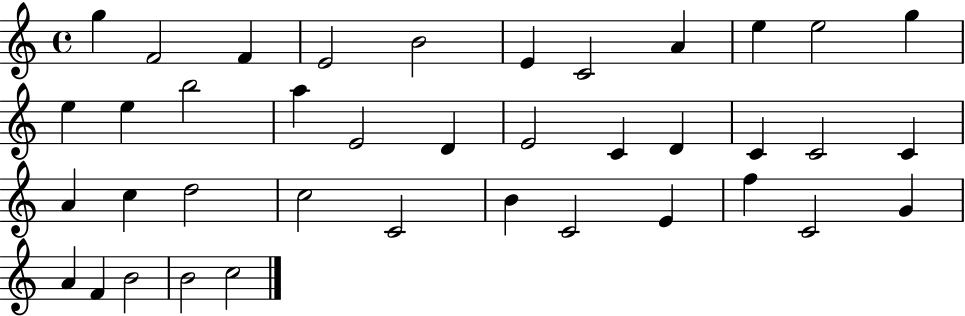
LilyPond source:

{
  \clef treble
  \time 4/4
  \defaultTimeSignature
  \key c \major
  g''4 f'2 f'4 | e'2 b'2 | e'4 c'2 a'4 | e''4 e''2 g''4 | \break e''4 e''4 b''2 | a''4 e'2 d'4 | e'2 c'4 d'4 | c'4 c'2 c'4 | \break a'4 c''4 d''2 | c''2 c'2 | b'4 c'2 e'4 | f''4 c'2 g'4 | \break a'4 f'4 b'2 | b'2 c''2 | \bar "|."
}